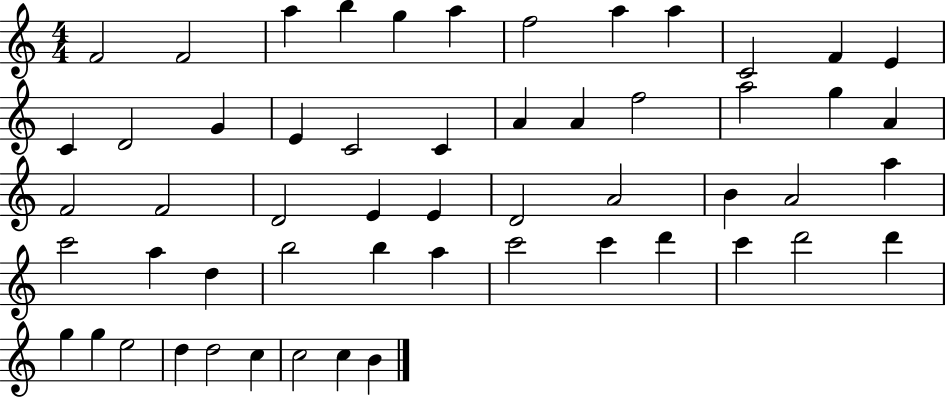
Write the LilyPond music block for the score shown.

{
  \clef treble
  \numericTimeSignature
  \time 4/4
  \key c \major
  f'2 f'2 | a''4 b''4 g''4 a''4 | f''2 a''4 a''4 | c'2 f'4 e'4 | \break c'4 d'2 g'4 | e'4 c'2 c'4 | a'4 a'4 f''2 | a''2 g''4 a'4 | \break f'2 f'2 | d'2 e'4 e'4 | d'2 a'2 | b'4 a'2 a''4 | \break c'''2 a''4 d''4 | b''2 b''4 a''4 | c'''2 c'''4 d'''4 | c'''4 d'''2 d'''4 | \break g''4 g''4 e''2 | d''4 d''2 c''4 | c''2 c''4 b'4 | \bar "|."
}